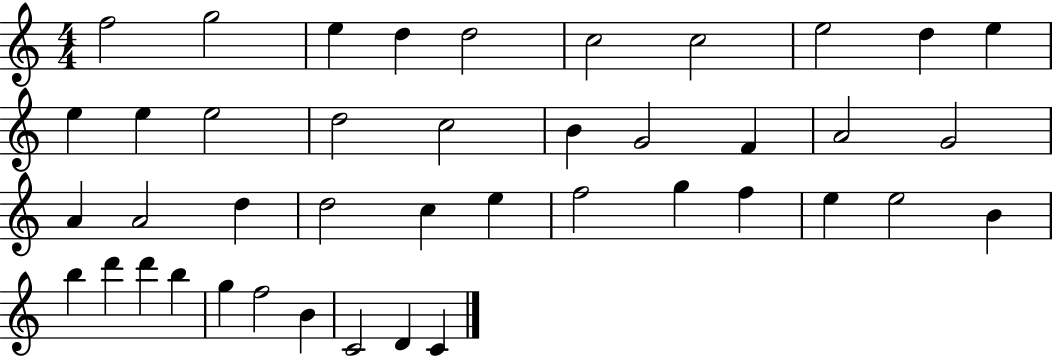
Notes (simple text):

F5/h G5/h E5/q D5/q D5/h C5/h C5/h E5/h D5/q E5/q E5/q E5/q E5/h D5/h C5/h B4/q G4/h F4/q A4/h G4/h A4/q A4/h D5/q D5/h C5/q E5/q F5/h G5/q F5/q E5/q E5/h B4/q B5/q D6/q D6/q B5/q G5/q F5/h B4/q C4/h D4/q C4/q